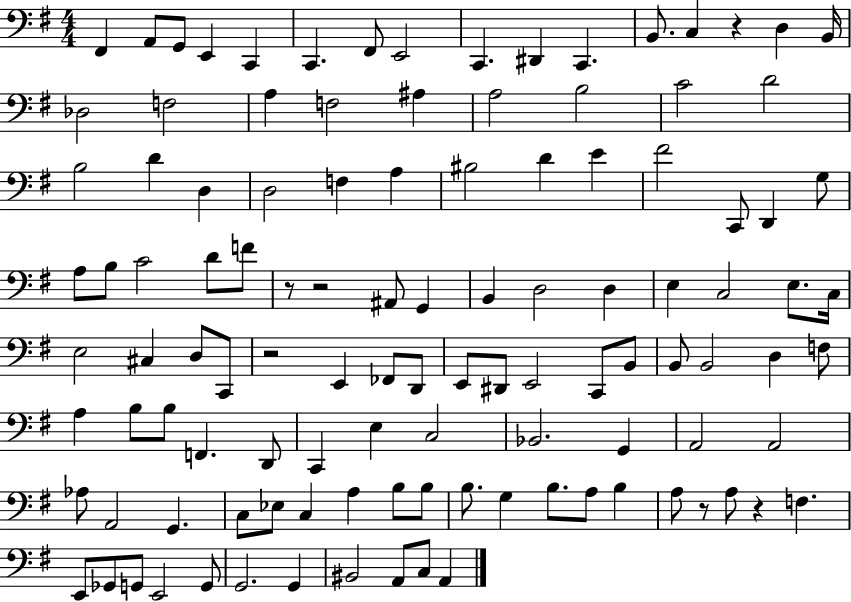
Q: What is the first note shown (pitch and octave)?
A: F#2